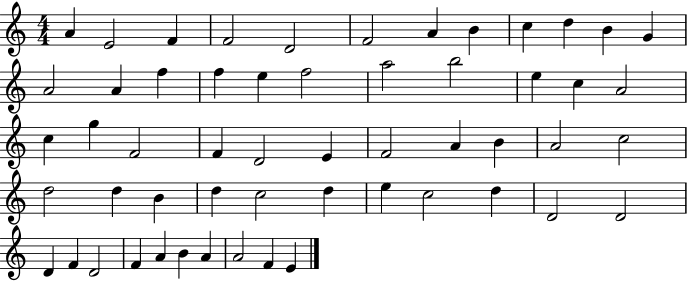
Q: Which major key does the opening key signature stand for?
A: C major